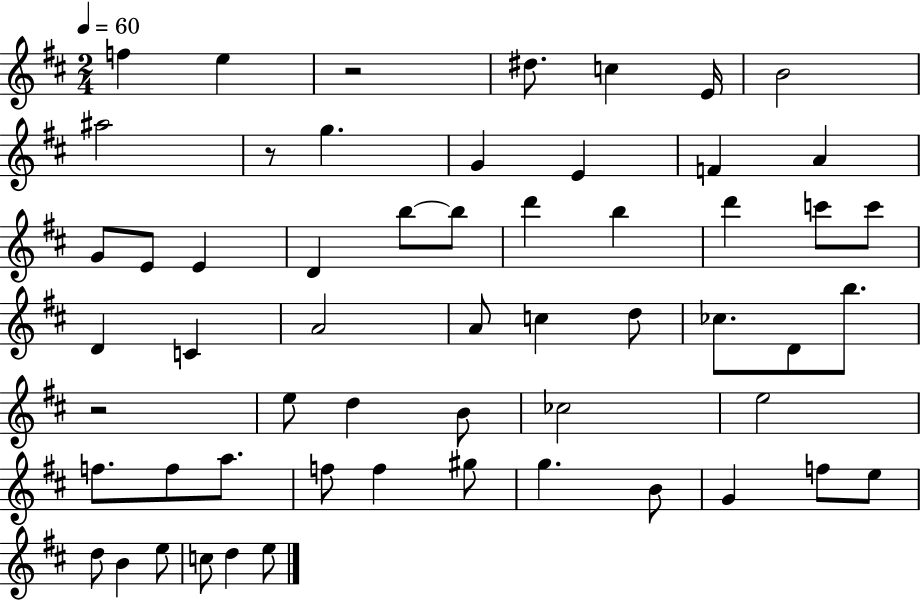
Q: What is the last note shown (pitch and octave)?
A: E5